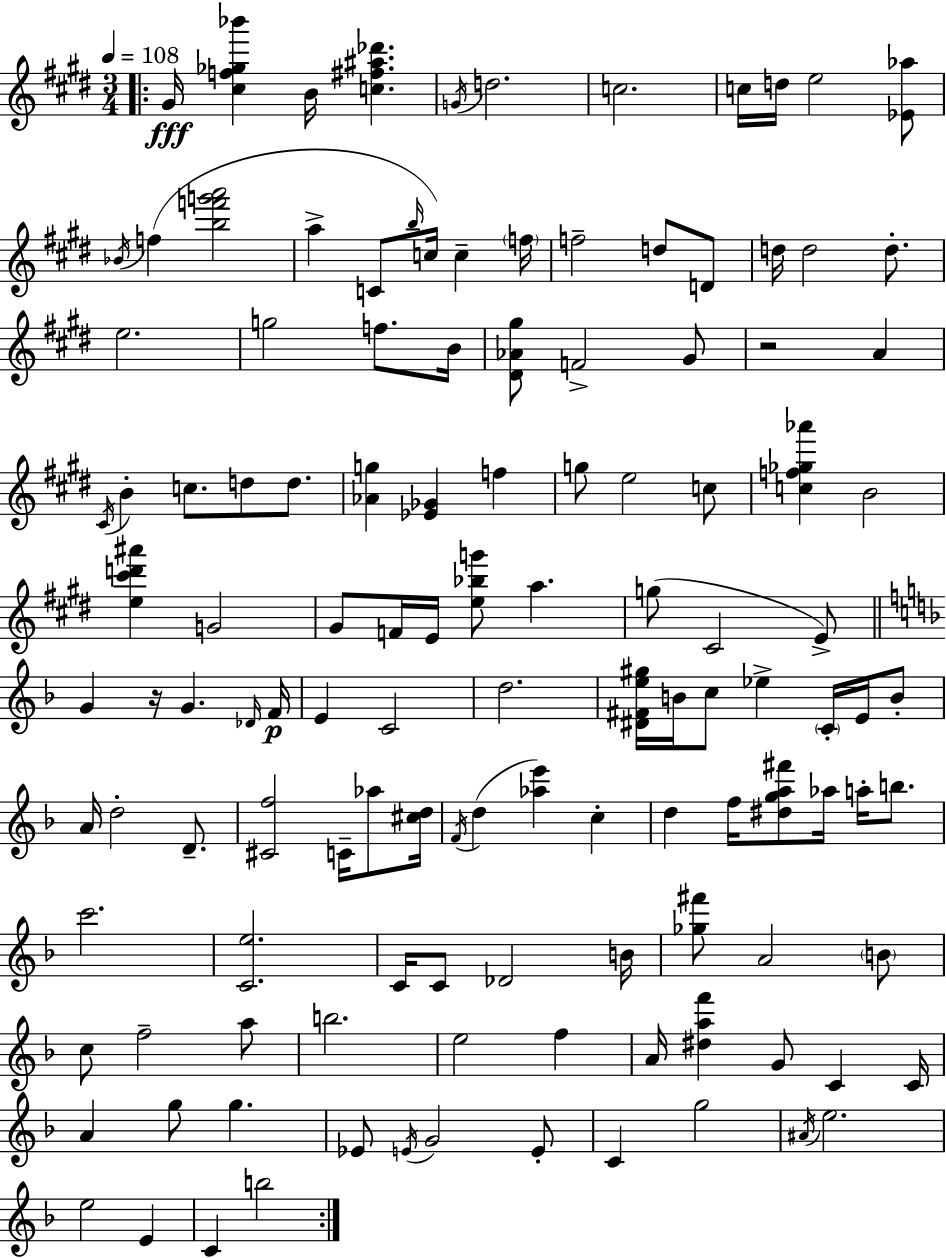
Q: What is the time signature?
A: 3/4